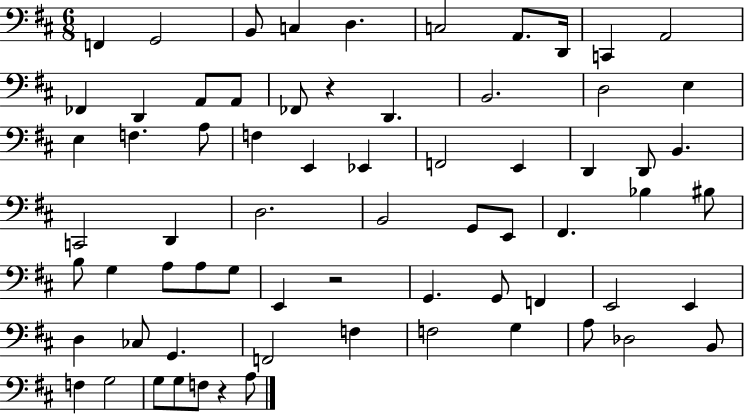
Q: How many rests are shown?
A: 3